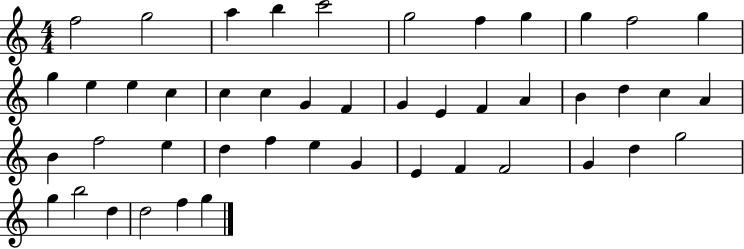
X:1
T:
M:4/4
L:1/8
K:C
f4 g4 | a2 b2 c'4 | g4 f2 g2 | g2 f4 g2 |
g2 e2 e2 c2 | c2 c2 G2 F2 | G2 E2 F2 A2 | B2 d2 c2 A2 |
B2 f4 e2 | d2 f2 e2 G2 | E2 F2 F4 | G2 d2 g4 |
g2 b4 d2 | d4 f2 g2 |]